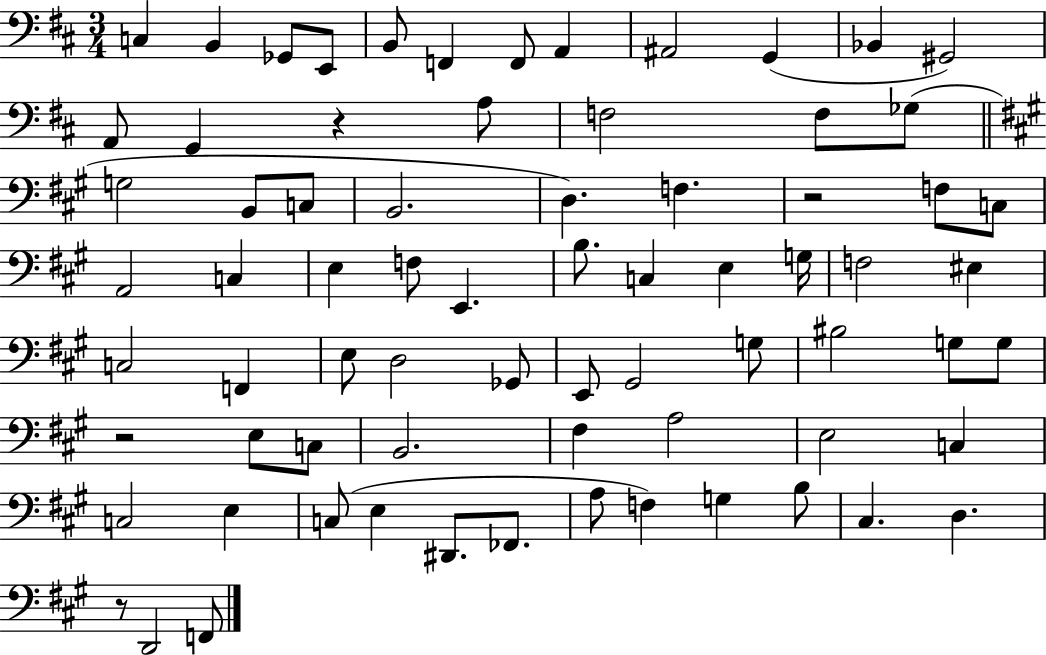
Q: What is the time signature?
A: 3/4